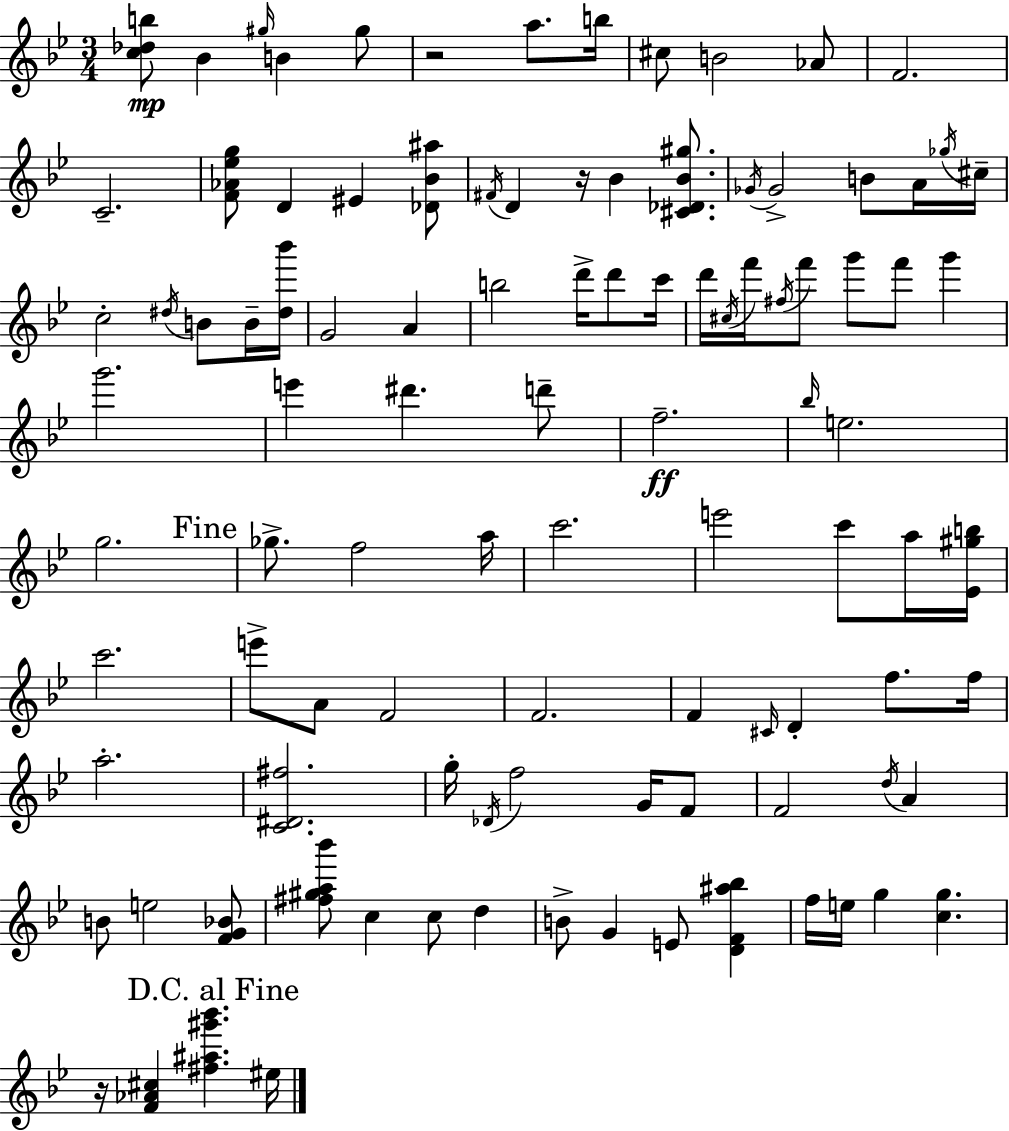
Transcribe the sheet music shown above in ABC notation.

X:1
T:
M:3/4
L:1/8
K:Bb
!mp![c_d=b] _B2 {^g/2} =B2 ^g | z4 a3/2 =b/2 | ^c =B4 _A | F6 |
!tenuto!C6 | [F_Aeg] D2 ^E2 [_DB^a] | {/^F/2} D2 z/2 B2 [^C_DB^g]3/2 | {/_G/2} !accent!_G4 =B A/2 {/_g/2} !tenuto!^c/2 |
.c4 {/^d/2} =B !tenuto!=B/2 [^d_b']/2 | G4 A2 | =b4 !accent!d'/2 d' c'/2 | d'/2 {/^c/2} f'/2 {/^f/2} =f' g' =f' g'2 |
g'6 | =e'2 ^d'3 !tenuto!=d' | !ff!!tenuto!f6 | {b/2} =e6 |
g6 "^Fine"| !accent!_g3/2 f4 a/2 | c'6 | =e'4 c' a/2 [_E^g=b]/2 |
c'6 | !accent!=e' A F4 | F6 | F2 {^C/2} .D2 f3/2 f/2 |
.a6 | [C^D^f]6 | .g/2 {/_D/2} f4 G/2 F | F4 {/d/2} A2 |
=B =e4 [FG_B] | [^f^gab'] c2 c d2 | !accent!=B G2 =E [DF^a_b]2 | f/2 =e/2 g2 [cg]3 |
z/2 [F_A^c]2 [^f^a^g'b']3 ^e/2 "^D.C. al Fine"|]